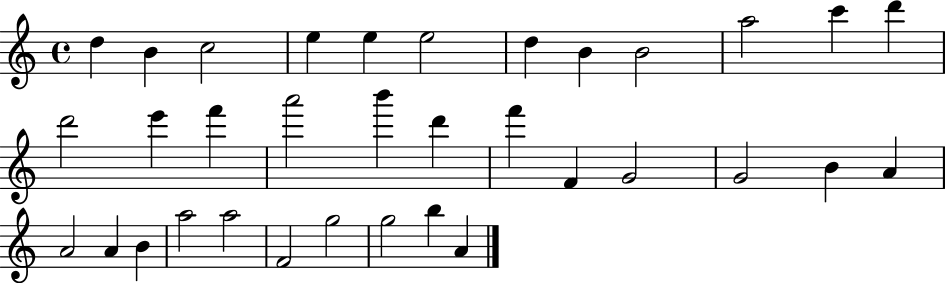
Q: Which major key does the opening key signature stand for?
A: C major